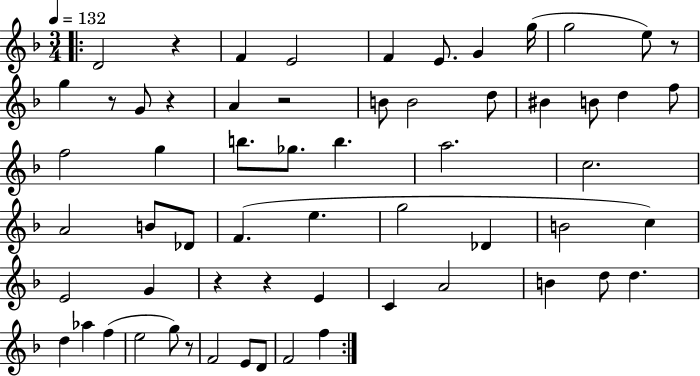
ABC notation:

X:1
T:
M:3/4
L:1/8
Q:1/4=132
K:F
|: D4 z2 | F2 E4 | F2 E3/2 G2 (g/2 | g4 e) z |
g2 z G z2 | A2 z4 | =B =B4 d | ^B2 =B d2 f |
f4 g2 | =b3/2 _g3/2 =b3 | a6 | c6 |
A4 =B _D | (F3 e3 | g4 _D2 | =B4 c2) |
E4 G2 | z2 z2 E2 | C2 A4 | =B2 d d3 |
d2 _a2 (f2 | e4 g) z | F4 E D | F4 f2 :|